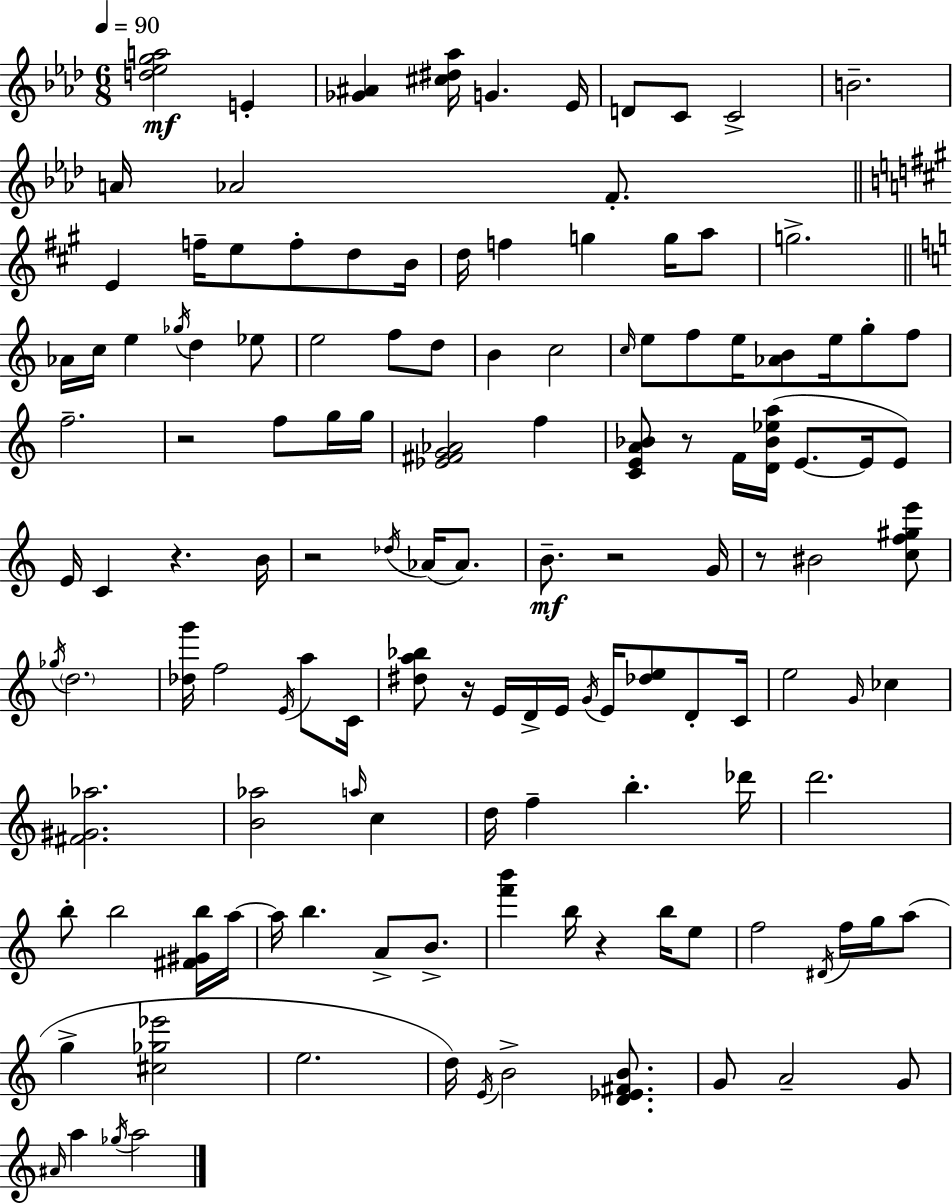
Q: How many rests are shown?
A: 8